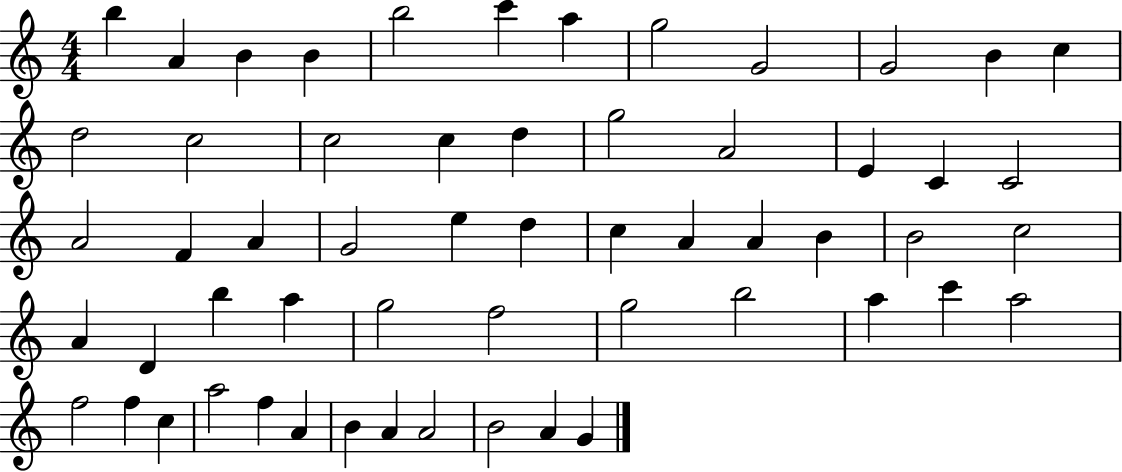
B5/q A4/q B4/q B4/q B5/h C6/q A5/q G5/h G4/h G4/h B4/q C5/q D5/h C5/h C5/h C5/q D5/q G5/h A4/h E4/q C4/q C4/h A4/h F4/q A4/q G4/h E5/q D5/q C5/q A4/q A4/q B4/q B4/h C5/h A4/q D4/q B5/q A5/q G5/h F5/h G5/h B5/h A5/q C6/q A5/h F5/h F5/q C5/q A5/h F5/q A4/q B4/q A4/q A4/h B4/h A4/q G4/q